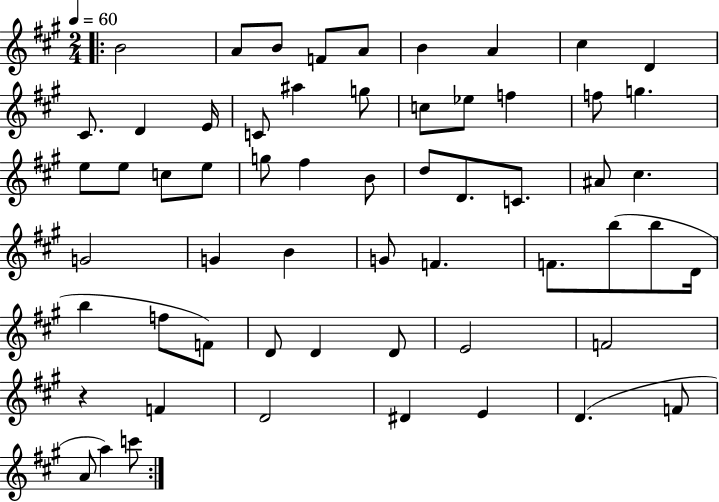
{
  \clef treble
  \numericTimeSignature
  \time 2/4
  \key a \major
  \tempo 4 = 60
  \repeat volta 2 { \bar ".|:" b'2 | a'8 b'8 f'8 a'8 | b'4 a'4 | cis''4 d'4 | \break cis'8. d'4 e'16 | c'8 ais''4 g''8 | c''8 ees''8 f''4 | f''8 g''4. | \break e''8 e''8 c''8 e''8 | g''8 fis''4 b'8 | d''8 d'8. c'8. | ais'8 cis''4. | \break g'2 | g'4 b'4 | g'8 f'4. | f'8. b''8( b''8 d'16 | \break b''4 f''8 f'8) | d'8 d'4 d'8 | e'2 | f'2 | \break r4 f'4 | d'2 | dis'4 e'4 | d'4.( f'8 | \break a'8 a''4) c'''8 | }
}